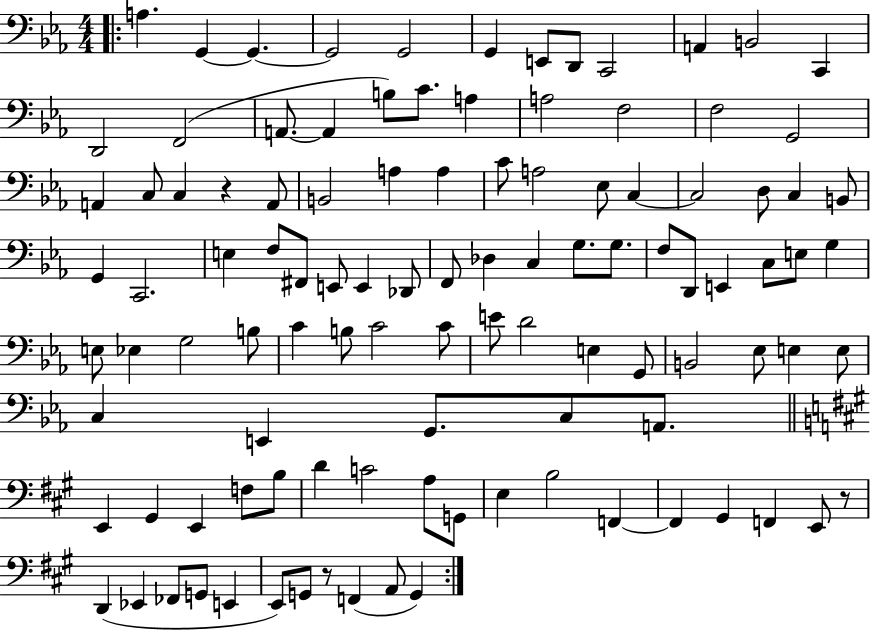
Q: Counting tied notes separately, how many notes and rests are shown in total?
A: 107